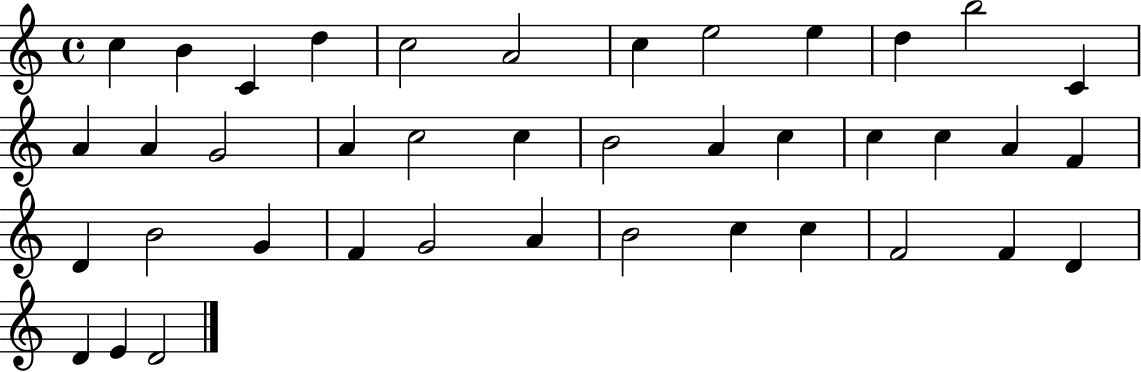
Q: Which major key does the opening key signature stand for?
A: C major